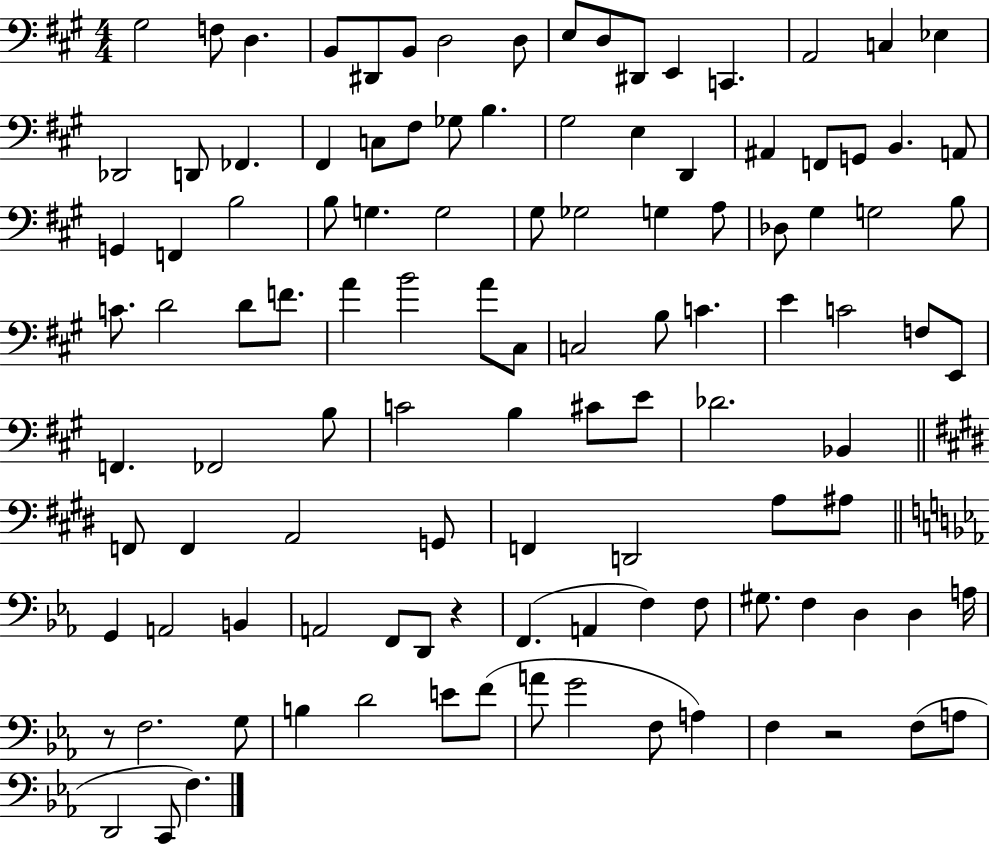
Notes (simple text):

G#3/h F3/e D3/q. B2/e D#2/e B2/e D3/h D3/e E3/e D3/e D#2/e E2/q C2/q. A2/h C3/q Eb3/q Db2/h D2/e Fb2/q. F#2/q C3/e F#3/e Gb3/e B3/q. G#3/h E3/q D2/q A#2/q F2/e G2/e B2/q. A2/e G2/q F2/q B3/h B3/e G3/q. G3/h G#3/e Gb3/h G3/q A3/e Db3/e G#3/q G3/h B3/e C4/e. D4/h D4/e F4/e. A4/q B4/h A4/e C#3/e C3/h B3/e C4/q. E4/q C4/h F3/e E2/e F2/q. Fb2/h B3/e C4/h B3/q C#4/e E4/e Db4/h. Bb2/q F2/e F2/q A2/h G2/e F2/q D2/h A3/e A#3/e G2/q A2/h B2/q A2/h F2/e D2/e R/q F2/q. A2/q F3/q F3/e G#3/e. F3/q D3/q D3/q A3/s R/e F3/h. G3/e B3/q D4/h E4/e F4/e A4/e G4/h F3/e A3/q F3/q R/h F3/e A3/e D2/h C2/e F3/q.